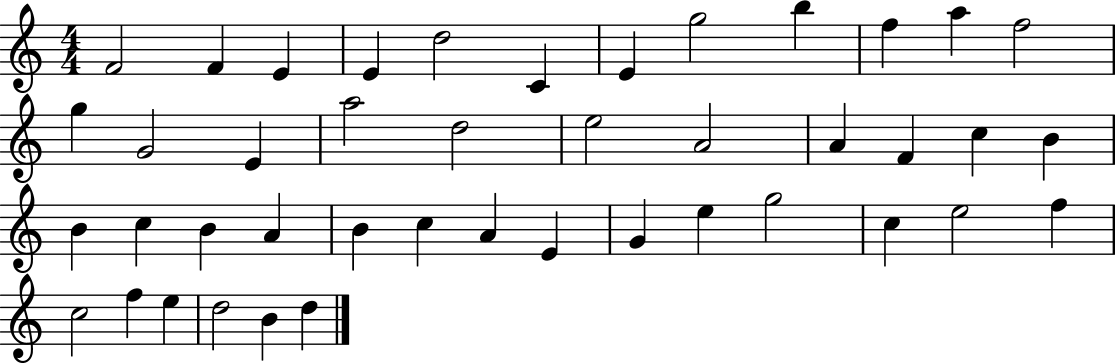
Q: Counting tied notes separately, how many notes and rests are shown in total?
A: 43